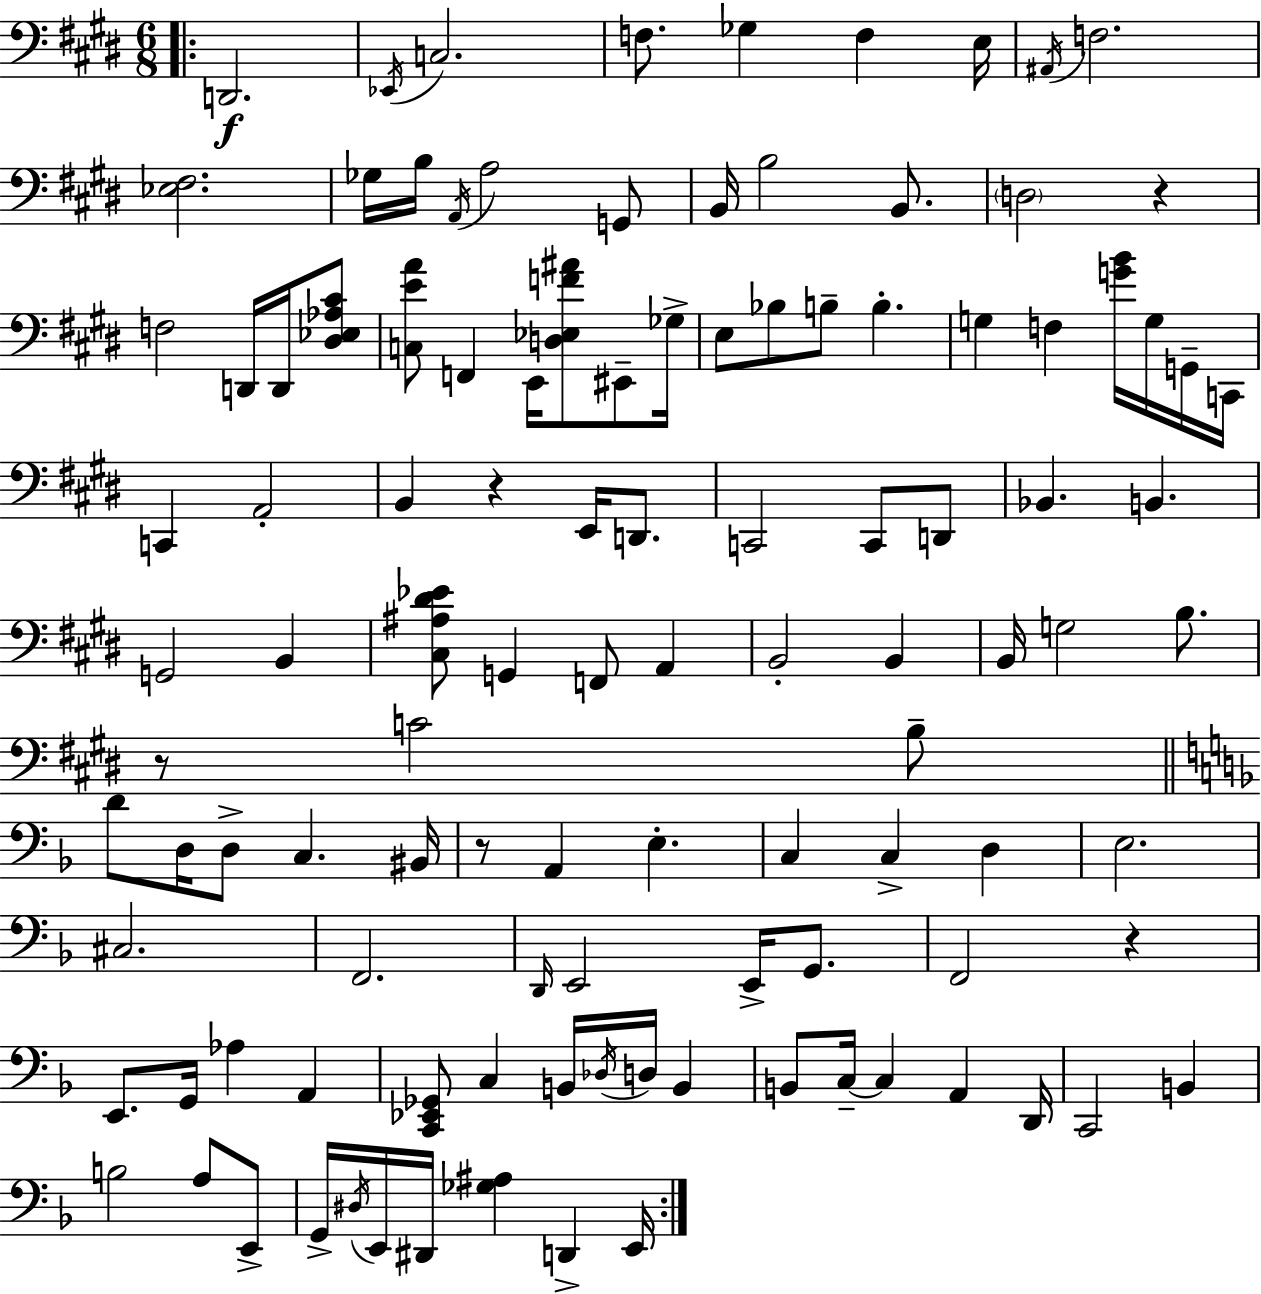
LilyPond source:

{
  \clef bass
  \numericTimeSignature
  \time 6/8
  \key e \major
  \repeat volta 2 { \bar ".|:" d,2.\f | \acciaccatura { ees,16 } c2. | f8. ges4 f4 e16 | \acciaccatura { ais,16 } f2. | \break <ees fis>2. | ges16 b16 \acciaccatura { a,16 } a2 g,8 | b,16 b2 b,8. | \parenthesize d2 r4 | \break f2 d,16 d,16 <dis ees aes cis'>8 | <c e' a'>8 f,4 e,16 <d ees f' ais'>8 eis,8-- ges16-> | e8 bes8 b8-- b4.-. | g4 f4 <g' b'>16 g16 g,16-- c,16 | \break c,4 a,2-. | b,4 r4 e,16 d,8. | c,2 c,8 d,8 | bes,4. b,4. | \break g,2 b,4 | <cis ais dis' ees'>8 g,4 f,8 a,4 | b,2-. b,4 | b,16 g2 b8. | \break r8 c'2 b8-- | \bar "||" \break \key d \minor d'8 d16 d8-> c4. bis,16 | r8 a,4 e4.-. | c4 c4-> d4 | e2. | \break cis2. | f,2. | \grace { d,16 } e,2 e,16-> g,8. | f,2 r4 | \break e,8. g,16 aes4 a,4 | <c, ees, ges,>8 c4 b,16 \acciaccatura { des16 } d16 b,4 | b,8 c16--~ c4 a,4 d,16 | c,2 b,4 | \break b2 a8 e,8-> | g,16-> \acciaccatura { dis16 } e,16 dis,16 <ges ais>4 d,4-> e,16 | }
}